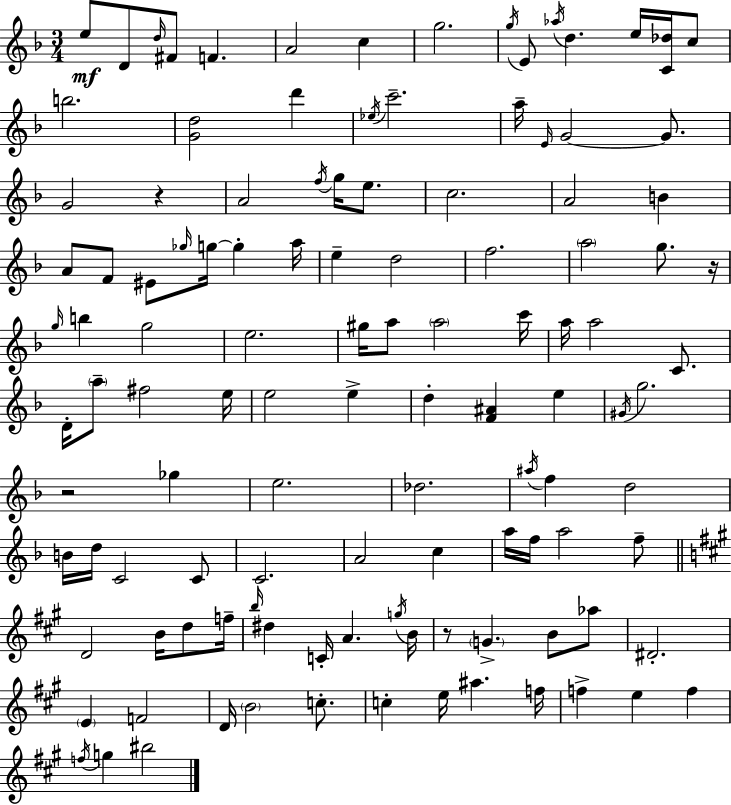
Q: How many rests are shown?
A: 4